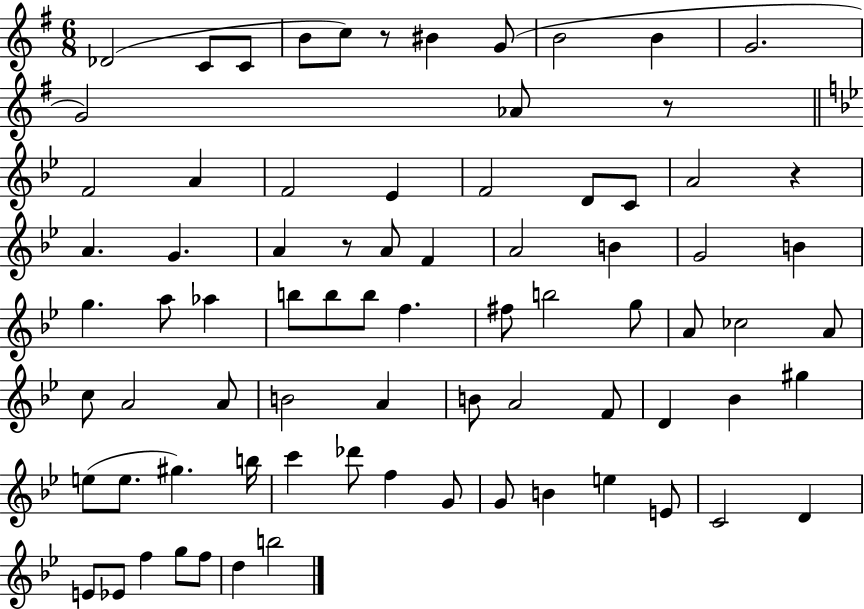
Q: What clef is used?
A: treble